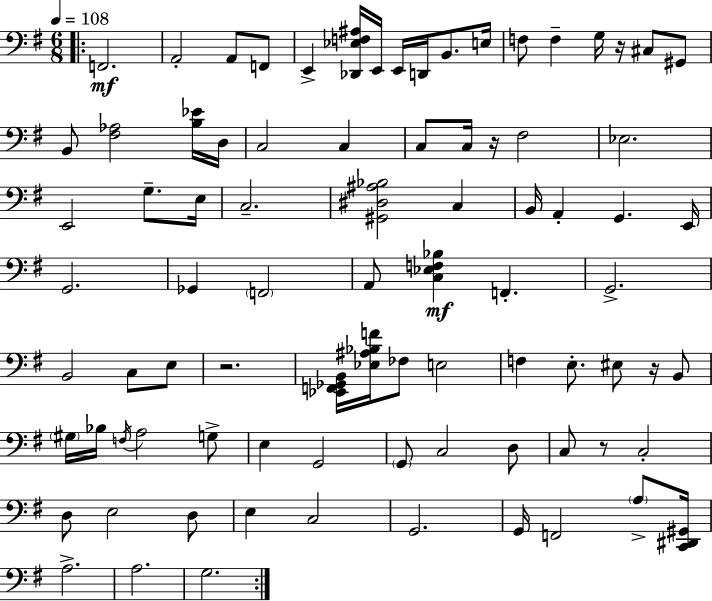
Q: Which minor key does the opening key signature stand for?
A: E minor